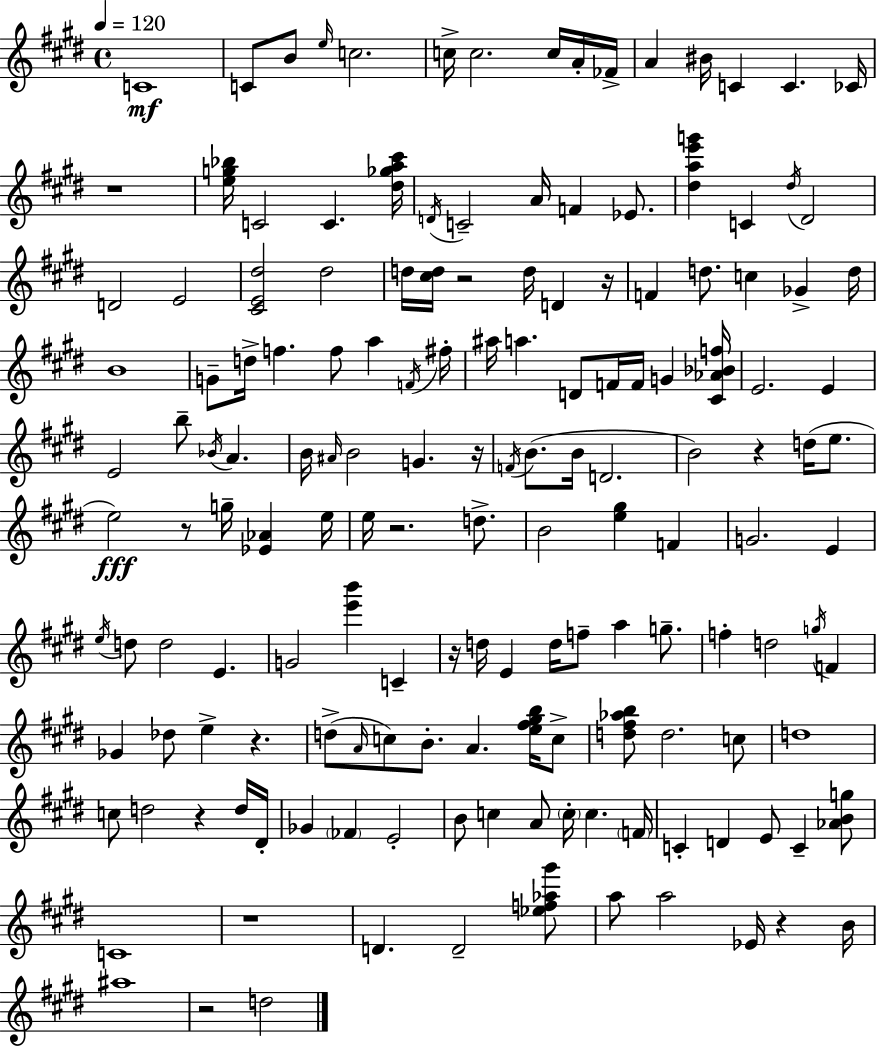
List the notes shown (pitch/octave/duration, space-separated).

C4/w C4/e B4/e {E5/s} C5/h. C5/s C5/h. C5/s A4/s Fb4/s A4/q B#4/s C4/q C4/q. Cb4/s R/w [E5,G5,Bb5]/s C4/h C4/q. [D#5,Gb5,A5,C#6]/s {D4/s} C4/h A4/s F4/q Eb4/e. [D#5,A5,E6,G6]/q C4/q {D#5/s} D#4/h D4/h E4/h [C#4,E4,D#5]/h D#5/h D5/s [C#5,D5]/s R/h D5/s D4/q R/s F4/q D5/e. C5/q Gb4/q D5/s B4/w G4/e D5/s F5/q. F5/e A5/q {F4/s} F#5/s A#5/s A5/q. D4/e F4/s F4/s G4/q [C#4,Ab4,Bb4,F5]/s E4/h. E4/q E4/h B5/e {Bb4/s} A4/q. B4/s {A#4/s} B4/h G4/q. R/s {F4/s} B4/e. B4/s D4/h. B4/h R/q D5/s E5/e. E5/h R/e G5/s [Eb4,Ab4]/q E5/s E5/s R/h. D5/e. B4/h [E5,G#5]/q F4/q G4/h. E4/q {E5/s} D5/e D5/h E4/q. G4/h [E6,B6]/q C4/q R/s D5/s E4/q D5/s F5/e A5/q G5/e. F5/q D5/h {G5/s} F4/q Gb4/q Db5/e E5/q R/q. D5/e {A4/s} C5/e B4/e. A4/q. [E5,F#5,G#5,B5]/s C5/e [D5,F#5,Ab5,B5]/e D5/h. C5/e D5/w C5/e D5/h R/q D5/s D#4/s Gb4/q Fb4/q E4/h B4/e C5/q A4/e C5/s C5/q. F4/s C4/q D4/q E4/e C4/q [Ab4,B4,G5]/e C4/w R/w D4/q. D4/h [Eb5,F5,Ab5,G#6]/e A5/e A5/h Eb4/s R/q B4/s A#5/w R/h D5/h